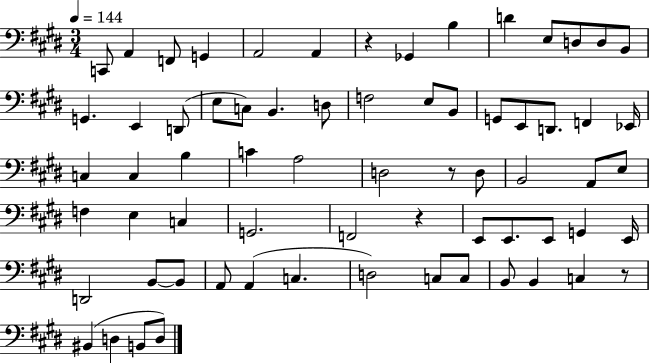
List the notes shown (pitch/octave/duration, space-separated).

C2/e A2/q F2/e G2/q A2/h A2/q R/q Gb2/q B3/q D4/q E3/e D3/e D3/e B2/e G2/q. E2/q D2/e E3/e C3/e B2/q. D3/e F3/h E3/e B2/e G2/e E2/e D2/e. F2/q Eb2/s C3/q C3/q B3/q C4/q A3/h D3/h R/e D3/e B2/h A2/e E3/e F3/q E3/q C3/q G2/h. F2/h R/q E2/e E2/e. E2/e G2/q E2/s D2/h B2/e B2/e A2/e A2/q C3/q. D3/h C3/e C3/e B2/e B2/q C3/q R/e B#2/q D3/q B2/e D3/e